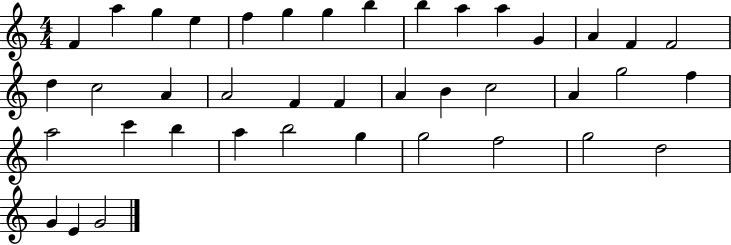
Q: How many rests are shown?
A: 0